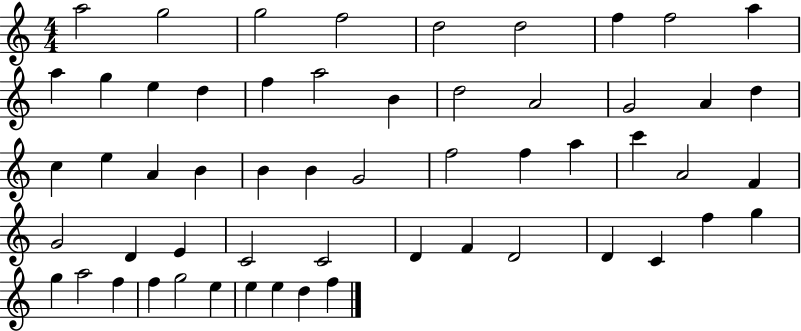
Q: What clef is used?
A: treble